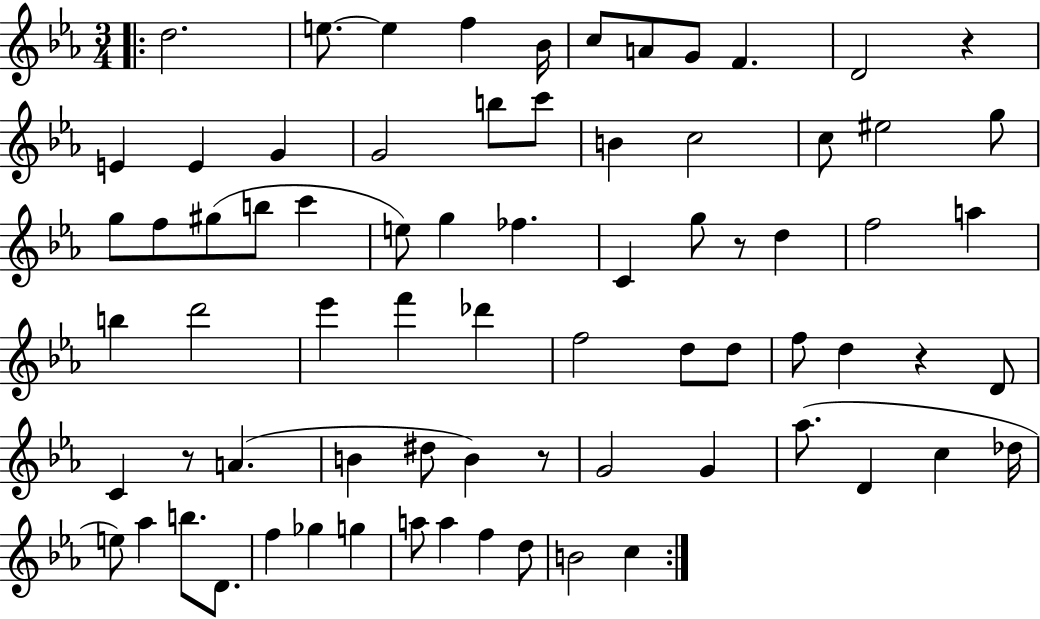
D5/h. E5/e. E5/q F5/q Bb4/s C5/e A4/e G4/e F4/q. D4/h R/q E4/q E4/q G4/q G4/h B5/e C6/e B4/q C5/h C5/e E#5/h G5/e G5/e F5/e G#5/e B5/e C6/q E5/e G5/q Fb5/q. C4/q G5/e R/e D5/q F5/h A5/q B5/q D6/h Eb6/q F6/q Db6/q F5/h D5/e D5/e F5/e D5/q R/q D4/e C4/q R/e A4/q. B4/q D#5/e B4/q R/e G4/h G4/q Ab5/e. D4/q C5/q Db5/s E5/e Ab5/q B5/e. D4/e. F5/q Gb5/q G5/q A5/e A5/q F5/q D5/e B4/h C5/q